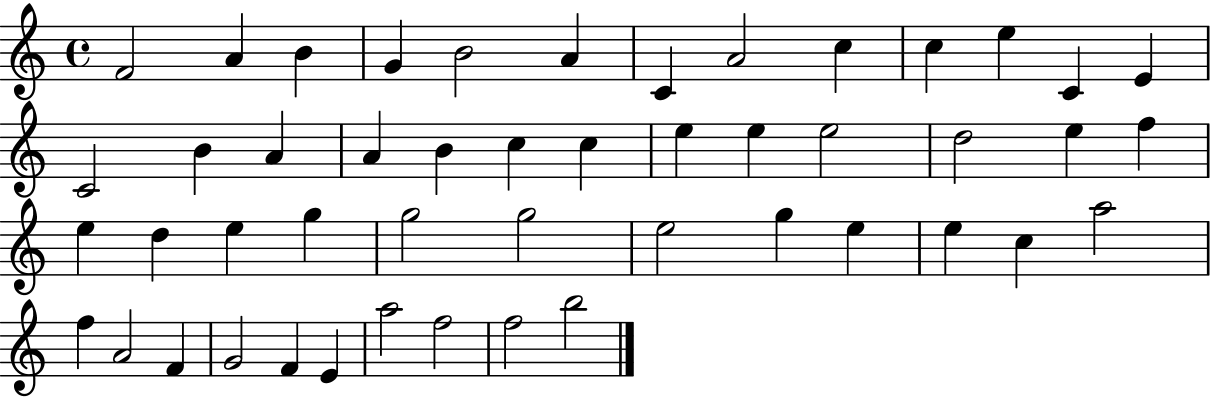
F4/h A4/q B4/q G4/q B4/h A4/q C4/q A4/h C5/q C5/q E5/q C4/q E4/q C4/h B4/q A4/q A4/q B4/q C5/q C5/q E5/q E5/q E5/h D5/h E5/q F5/q E5/q D5/q E5/q G5/q G5/h G5/h E5/h G5/q E5/q E5/q C5/q A5/h F5/q A4/h F4/q G4/h F4/q E4/q A5/h F5/h F5/h B5/h